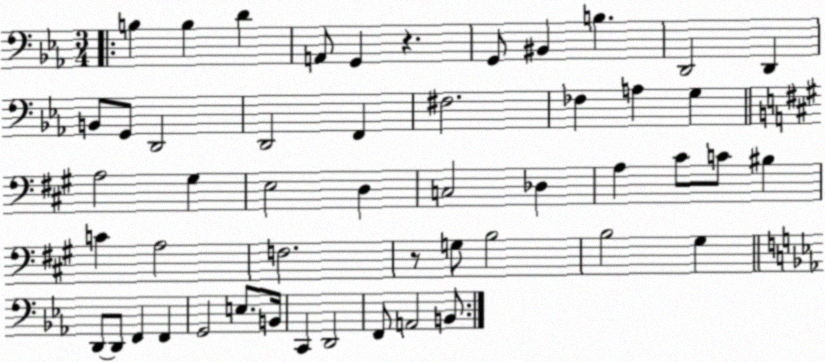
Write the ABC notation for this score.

X:1
T:
M:3/4
L:1/8
K:Eb clef=bass
|: =B,2 =B,2 D2 | =A,, G,,2 z3 | G,, ^B,,2 =B,3 | D,,4 D,,2 |
=B,, G,, D,,4 | D,,4 F,,2 | ^F,6 | _F,2 =A,2 G,2 ||
K:A clef=bass
A,4 G,2 | E,4 D,2 | =C,4 _D,2 | A,2 C =C ^B,2 |
=C2 A,4 | =F,6 | z =G, B,4 | B,4 G,2 ||
K:Cm clef=bass
D,,- D,, F,,2 F,,2 | G,,4 =E,3/2 =B,,/2 | C,,2 D,,4 | F,, =A,,4 =B,, :|